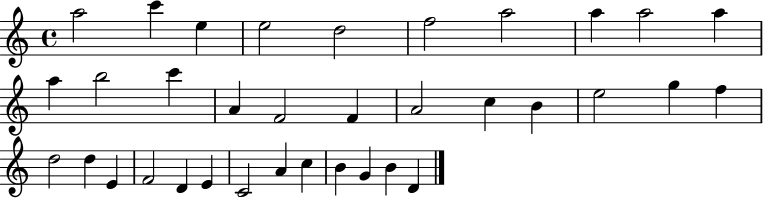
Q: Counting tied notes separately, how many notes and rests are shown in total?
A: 35